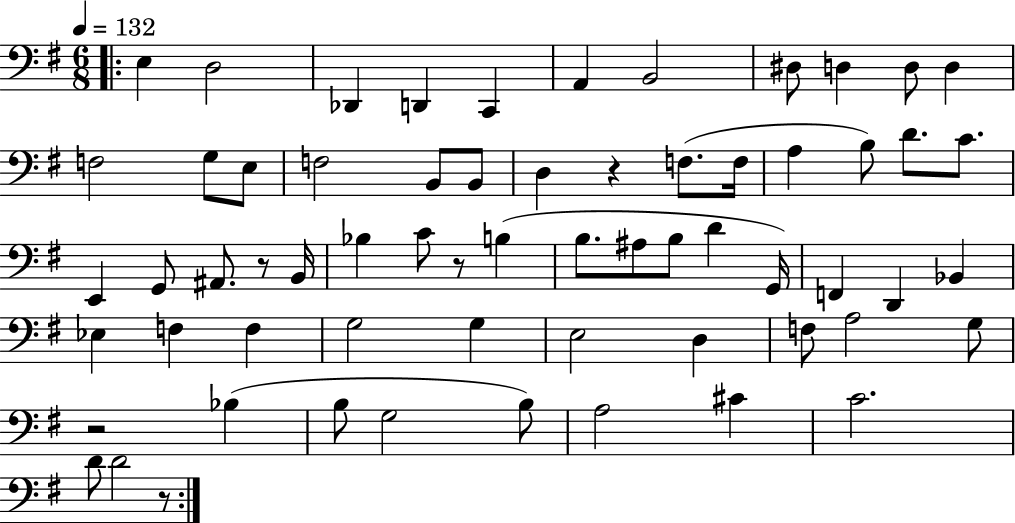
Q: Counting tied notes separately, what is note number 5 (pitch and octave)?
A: C2